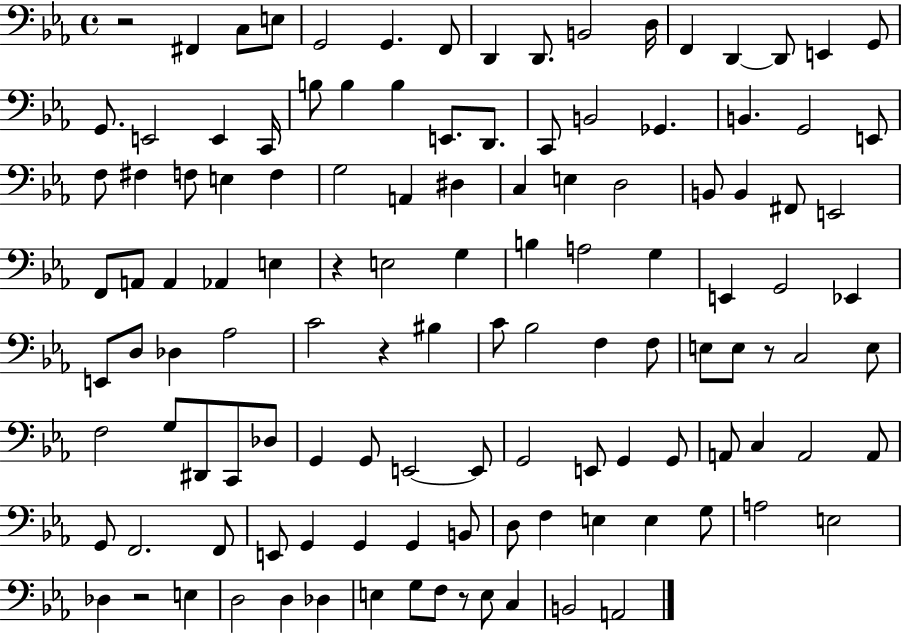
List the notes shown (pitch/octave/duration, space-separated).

R/h F#2/q C3/e E3/e G2/h G2/q. F2/e D2/q D2/e. B2/h D3/s F2/q D2/q D2/e E2/q G2/e G2/e. E2/h E2/q C2/s B3/e B3/q B3/q E2/e. D2/e. C2/e B2/h Gb2/q. B2/q. G2/h E2/e F3/e F#3/q F3/e E3/q F3/q G3/h A2/q D#3/q C3/q E3/q D3/h B2/e B2/q F#2/e E2/h F2/e A2/e A2/q Ab2/q E3/q R/q E3/h G3/q B3/q A3/h G3/q E2/q G2/h Eb2/q E2/e D3/e Db3/q Ab3/h C4/h R/q B#3/q C4/e Bb3/h F3/q F3/e E3/e E3/e R/e C3/h E3/e F3/h G3/e D#2/e C2/e Db3/e G2/q G2/e E2/h E2/e G2/h E2/e G2/q G2/e A2/e C3/q A2/h A2/e G2/e F2/h. F2/e E2/e G2/q G2/q G2/q B2/e D3/e F3/q E3/q E3/q G3/e A3/h E3/h Db3/q R/h E3/q D3/h D3/q Db3/q E3/q G3/e F3/e R/e E3/e C3/q B2/h A2/h